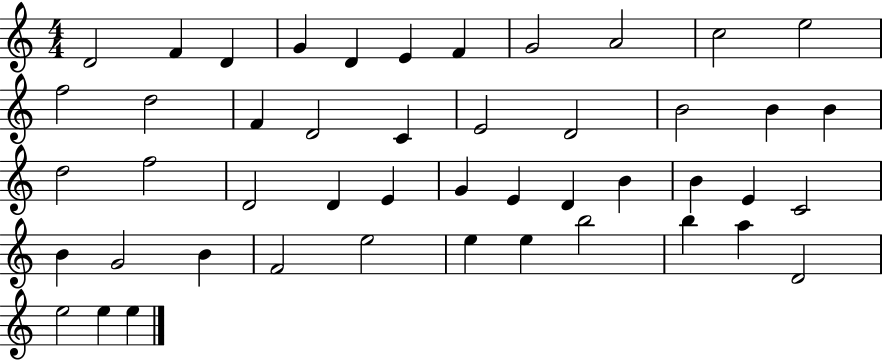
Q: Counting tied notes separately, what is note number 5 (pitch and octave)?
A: D4